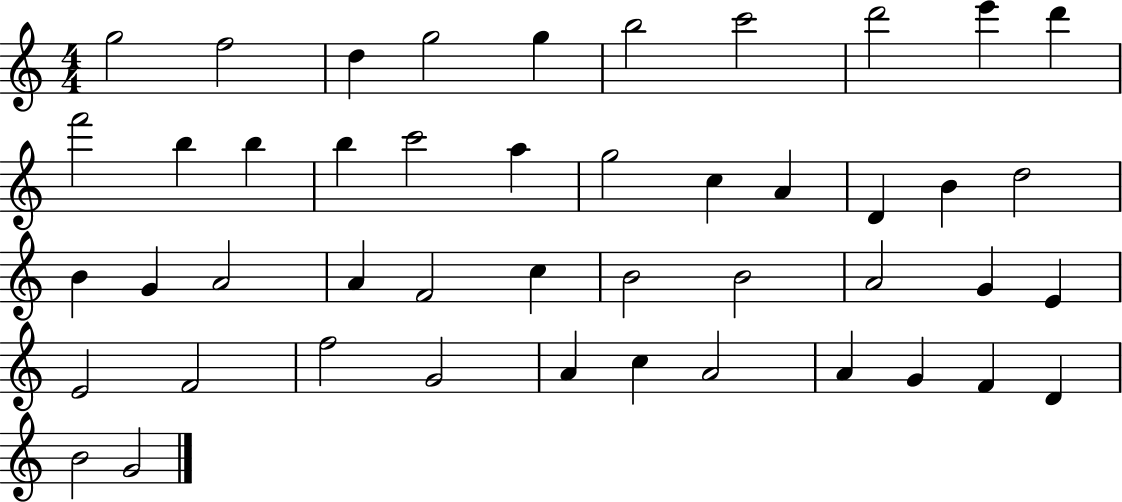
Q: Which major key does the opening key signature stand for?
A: C major